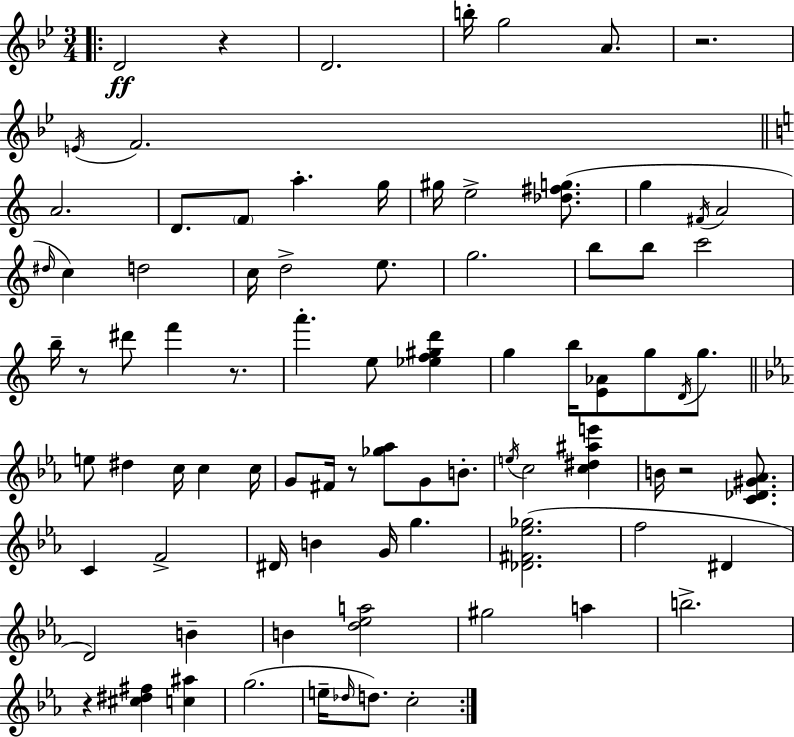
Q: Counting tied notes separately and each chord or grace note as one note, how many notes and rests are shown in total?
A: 85